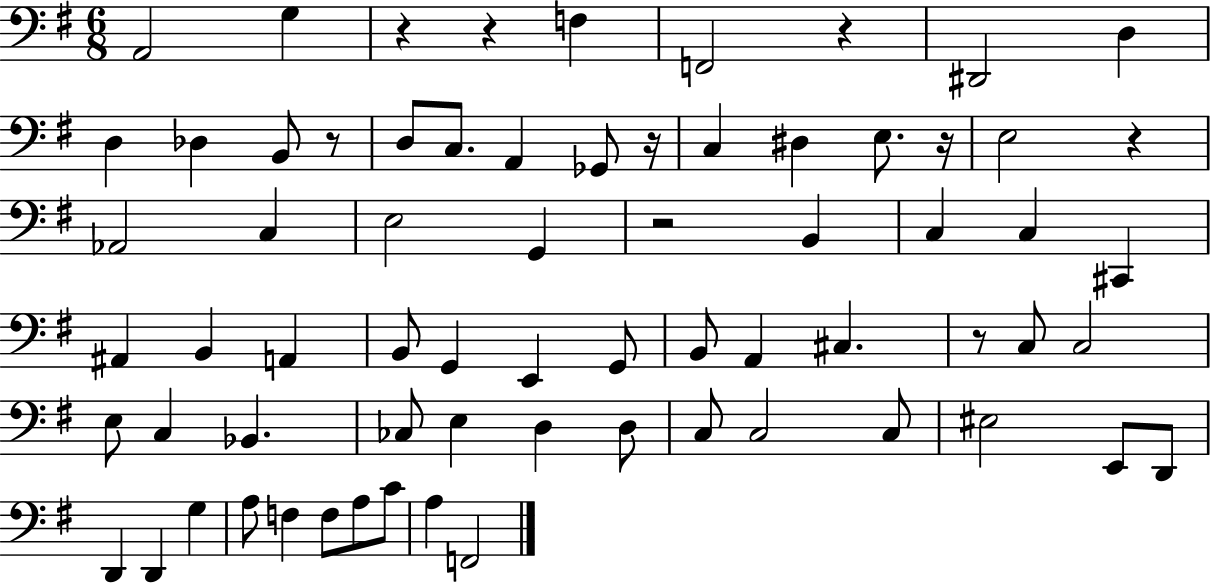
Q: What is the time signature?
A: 6/8